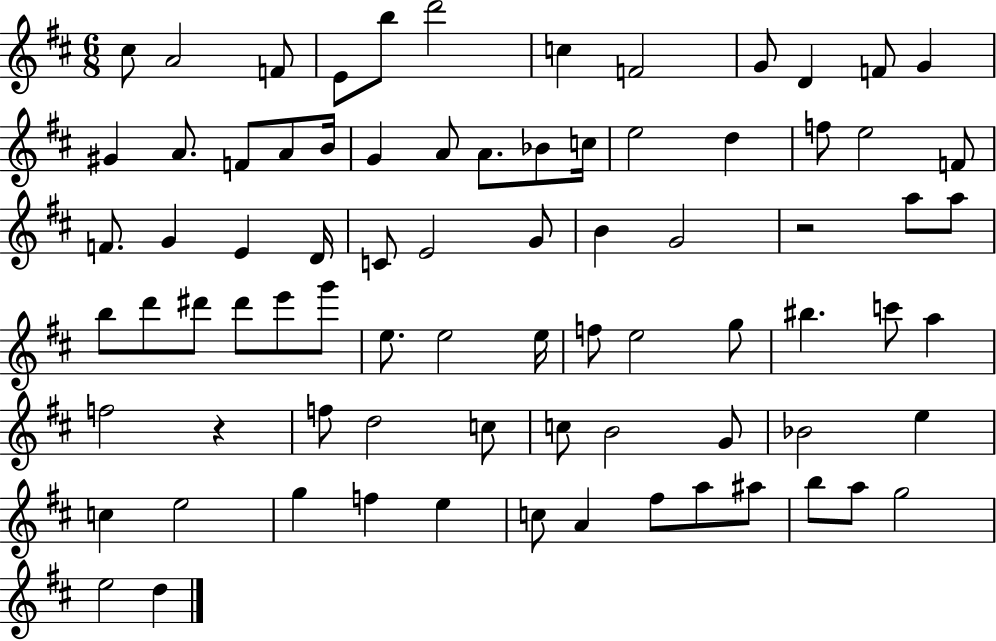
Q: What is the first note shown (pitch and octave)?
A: C#5